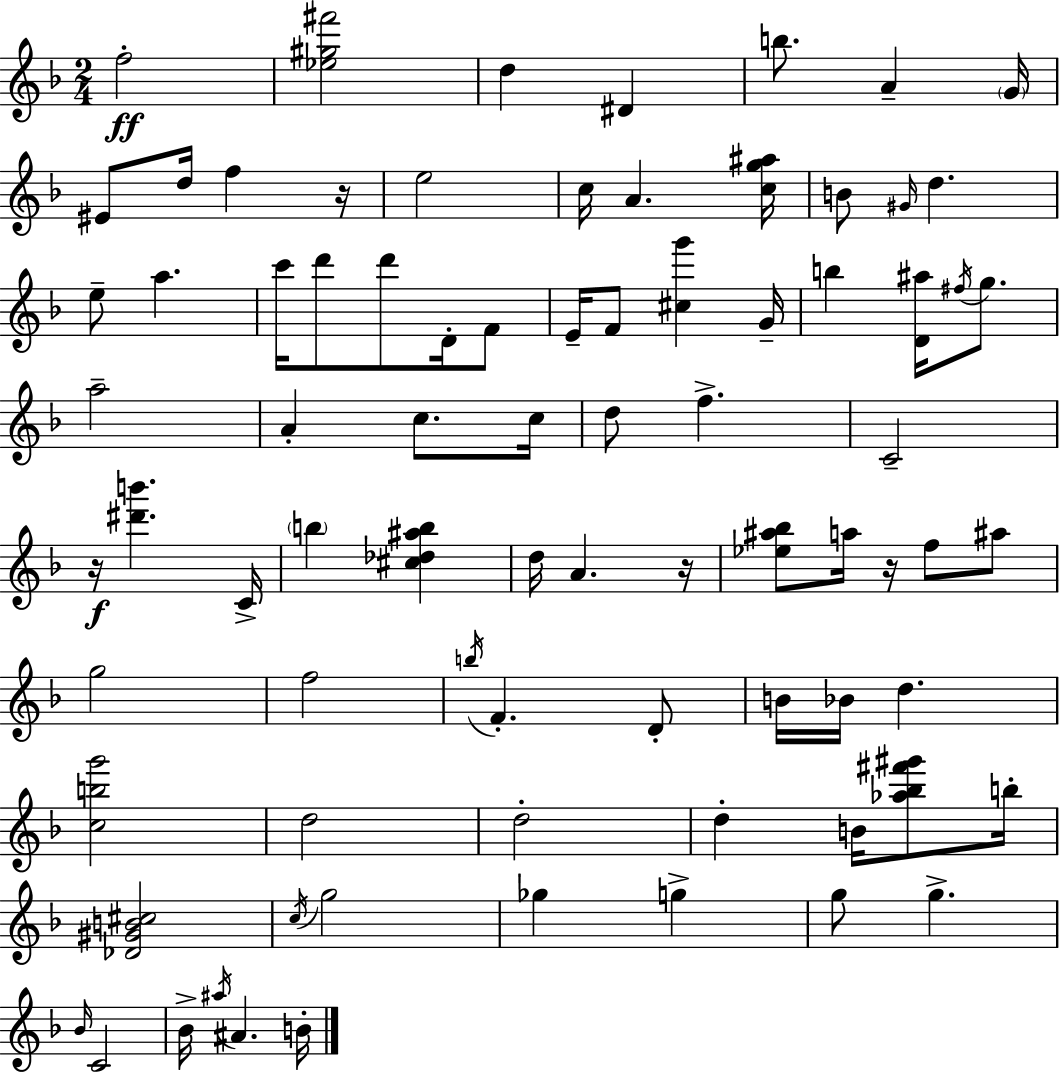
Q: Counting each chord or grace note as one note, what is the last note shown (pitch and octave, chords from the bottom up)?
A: B4